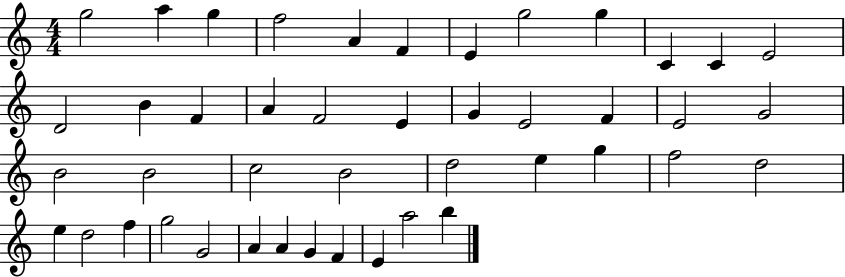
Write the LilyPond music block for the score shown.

{
  \clef treble
  \numericTimeSignature
  \time 4/4
  \key c \major
  g''2 a''4 g''4 | f''2 a'4 f'4 | e'4 g''2 g''4 | c'4 c'4 e'2 | \break d'2 b'4 f'4 | a'4 f'2 e'4 | g'4 e'2 f'4 | e'2 g'2 | \break b'2 b'2 | c''2 b'2 | d''2 e''4 g''4 | f''2 d''2 | \break e''4 d''2 f''4 | g''2 g'2 | a'4 a'4 g'4 f'4 | e'4 a''2 b''4 | \break \bar "|."
}